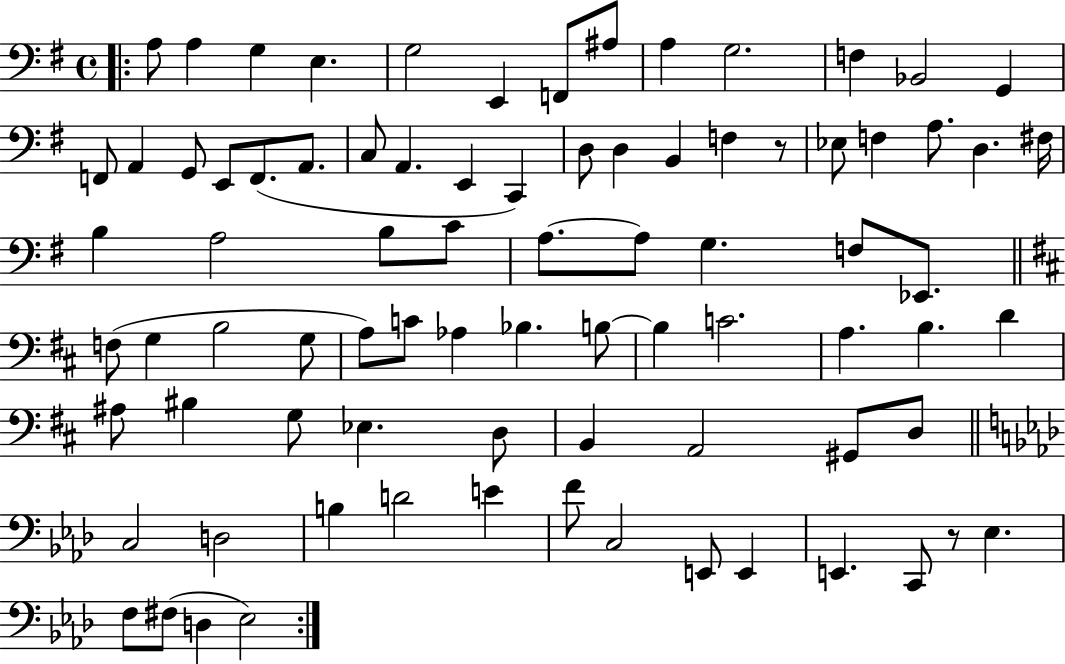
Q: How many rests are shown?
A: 2